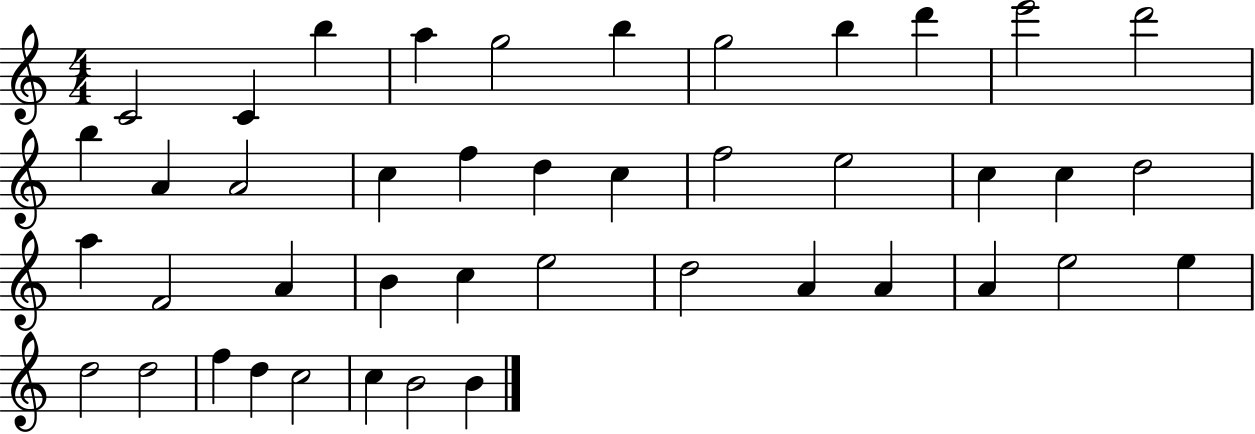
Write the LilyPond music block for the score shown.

{
  \clef treble
  \numericTimeSignature
  \time 4/4
  \key c \major
  c'2 c'4 b''4 | a''4 g''2 b''4 | g''2 b''4 d'''4 | e'''2 d'''2 | \break b''4 a'4 a'2 | c''4 f''4 d''4 c''4 | f''2 e''2 | c''4 c''4 d''2 | \break a''4 f'2 a'4 | b'4 c''4 e''2 | d''2 a'4 a'4 | a'4 e''2 e''4 | \break d''2 d''2 | f''4 d''4 c''2 | c''4 b'2 b'4 | \bar "|."
}